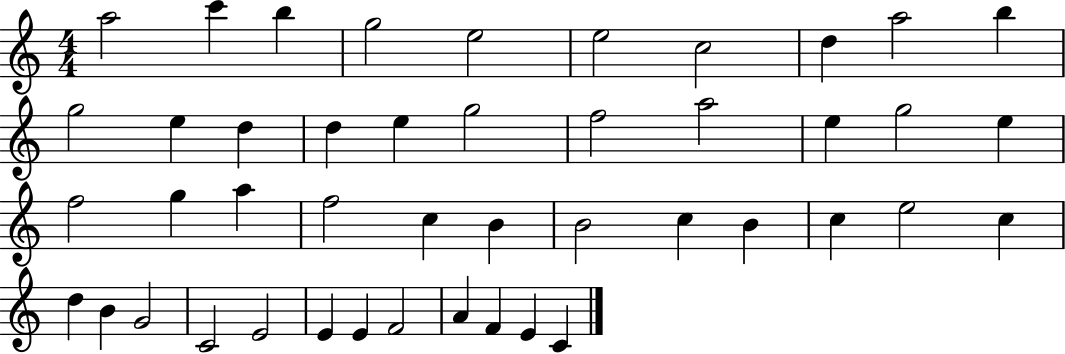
{
  \clef treble
  \numericTimeSignature
  \time 4/4
  \key c \major
  a''2 c'''4 b''4 | g''2 e''2 | e''2 c''2 | d''4 a''2 b''4 | \break g''2 e''4 d''4 | d''4 e''4 g''2 | f''2 a''2 | e''4 g''2 e''4 | \break f''2 g''4 a''4 | f''2 c''4 b'4 | b'2 c''4 b'4 | c''4 e''2 c''4 | \break d''4 b'4 g'2 | c'2 e'2 | e'4 e'4 f'2 | a'4 f'4 e'4 c'4 | \break \bar "|."
}